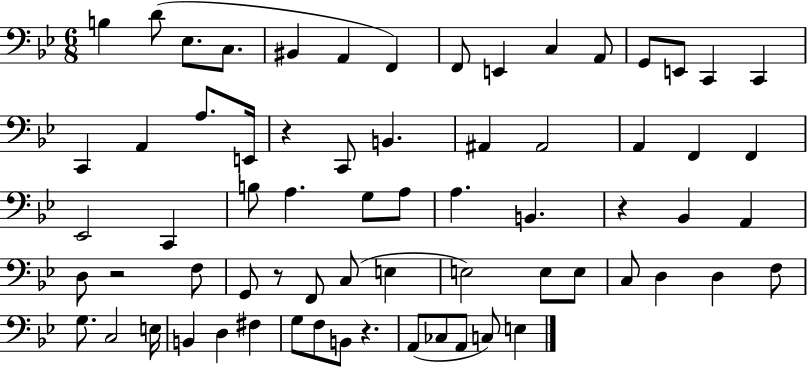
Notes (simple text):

B3/q D4/e Eb3/e. C3/e. B#2/q A2/q F2/q F2/e E2/q C3/q A2/e G2/e E2/e C2/q C2/q C2/q A2/q A3/e. E2/s R/q C2/e B2/q. A#2/q A#2/h A2/q F2/q F2/q Eb2/h C2/q B3/e A3/q. G3/e A3/e A3/q. B2/q. R/q Bb2/q A2/q D3/e R/h F3/e G2/e R/e F2/e C3/e E3/q E3/h E3/e E3/e C3/e D3/q D3/q F3/e G3/e. C3/h E3/s B2/q D3/q F#3/q G3/e F3/e B2/e R/q. A2/e Cb3/e A2/e C3/e E3/q